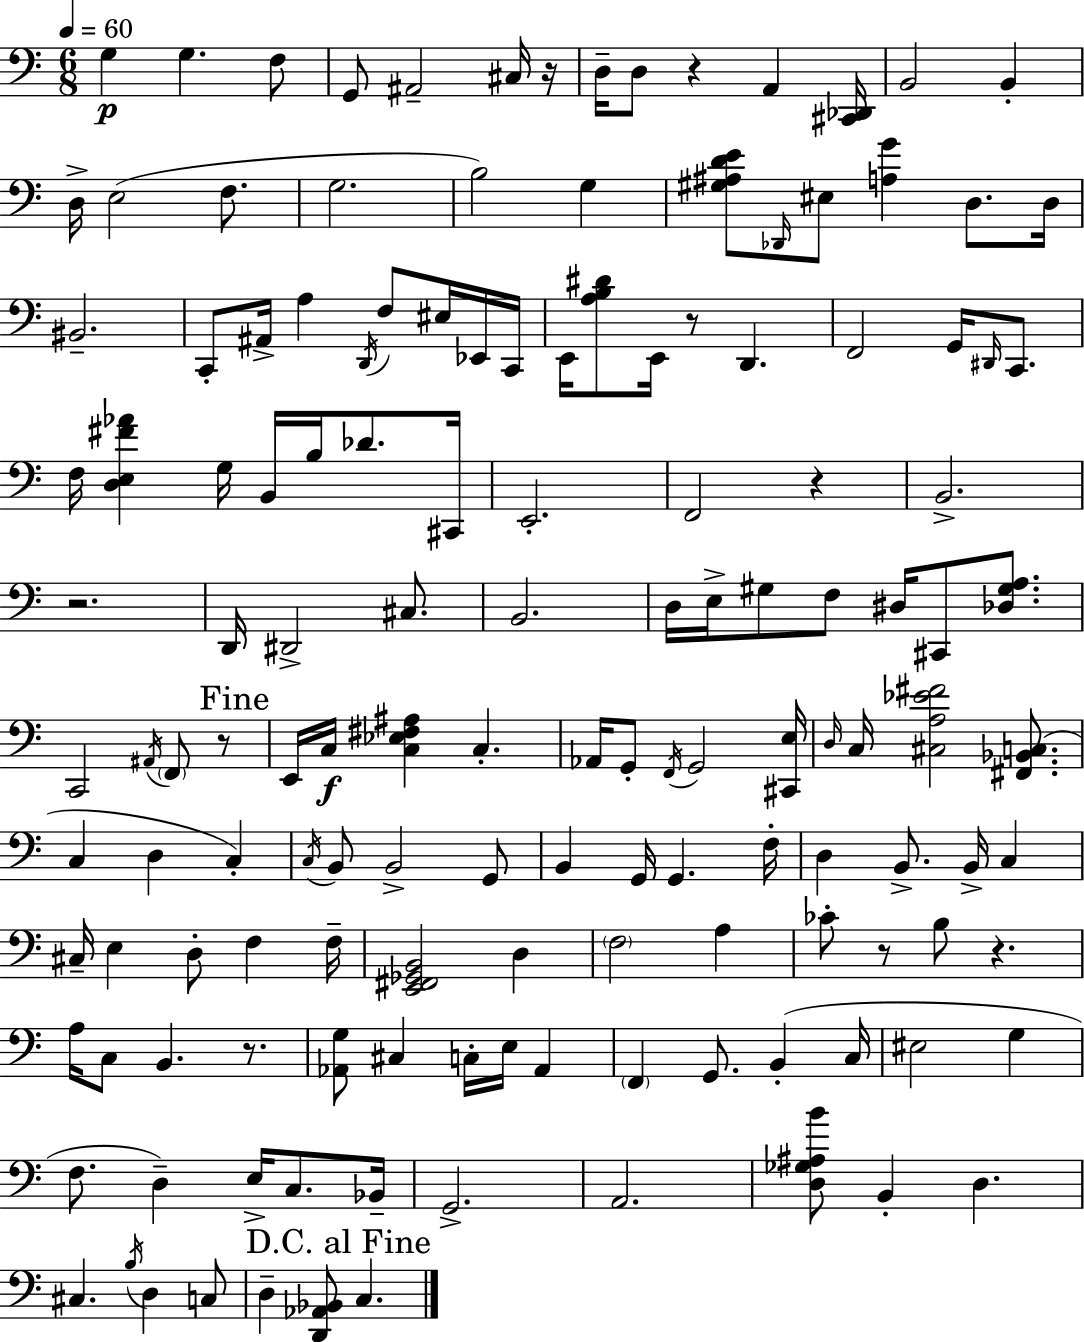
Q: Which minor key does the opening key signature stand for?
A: A minor